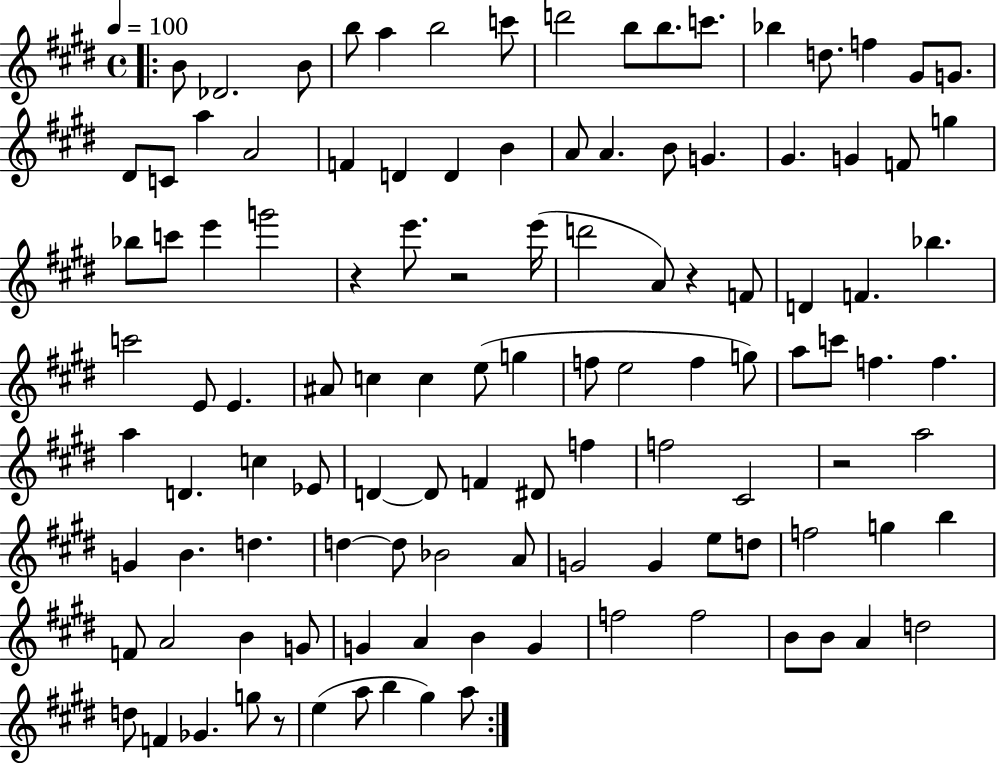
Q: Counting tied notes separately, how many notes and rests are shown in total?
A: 114